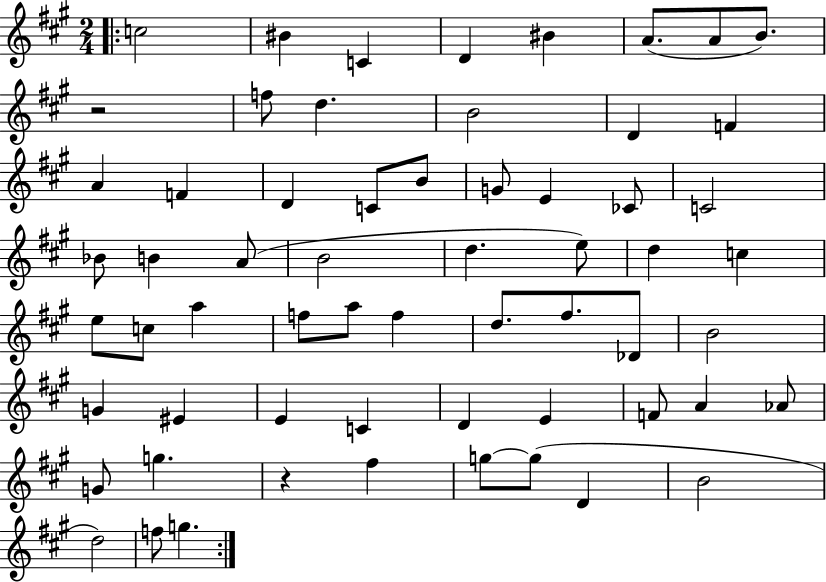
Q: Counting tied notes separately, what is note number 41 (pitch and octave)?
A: G4